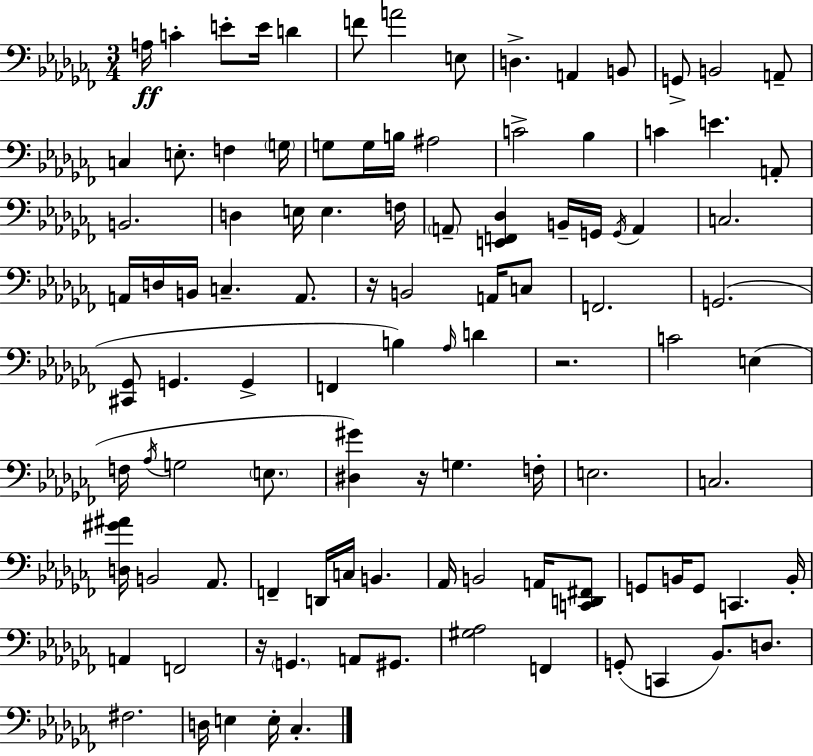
{
  \clef bass
  \numericTimeSignature
  \time 3/4
  \key aes \minor
  a16\ff c'4-. e'8-. e'16 d'4 | f'8 a'2 e8 | d4.-> a,4 b,8 | g,8-> b,2 a,8-- | \break c4 e8.-. f4 \parenthesize g16 | g8 g16 b16 ais2 | c'2-> bes4 | c'4 e'4. a,8-. | \break b,2. | d4 e16 e4. f16 | \parenthesize a,8-- <e, f, des>4 b,16-- g,16 \acciaccatura { g,16 } a,4 | c2. | \break a,16 d16 b,16 c4.-- a,8. | r16 b,2 a,16 c8 | f,2. | g,2.( | \break <cis, ges,>8 g,4. g,4-> | f,4 b4) \grace { aes16 } d'4 | r2. | c'2 e4( | \break f16 \acciaccatura { aes16 } g2 \parenthesize e8. | <dis gis'>4) r16 g4. f16-. | e2. | c2. | \break <d gis' ais'>16 b,2 aes,8. | f,4-- d,16 c16 b,4. | aes,16 b,2 a,16 <c, d, fis,>8 | g,8 b,16 g,8 c,4. b,16-. | \break a,4 f,2 | r16 \parenthesize g,4. a,8 gis,8. | <gis aes>2 f,4 | g,8-.( c,4 bes,8.) d8. | \break fis2. | d16 e4 e16-. ces4.-. | \bar "|."
}